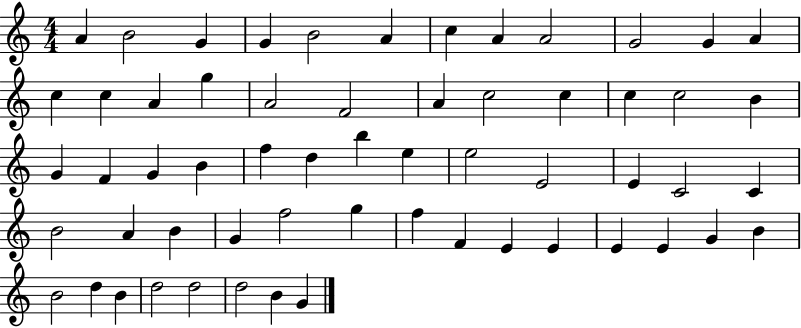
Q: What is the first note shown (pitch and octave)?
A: A4